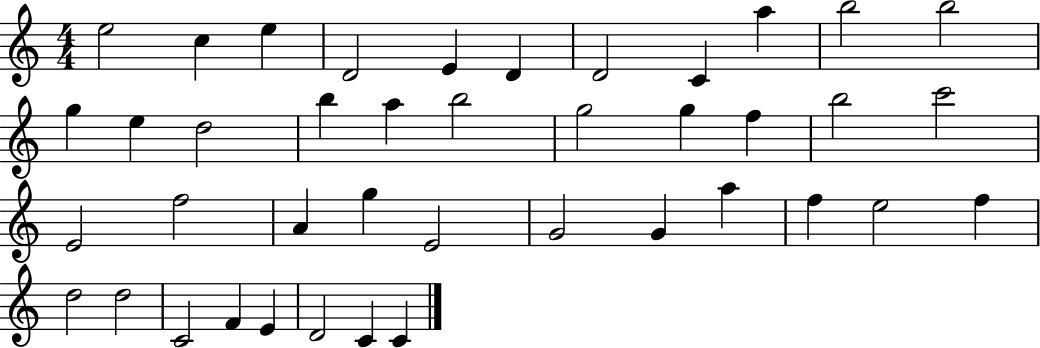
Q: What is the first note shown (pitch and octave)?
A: E5